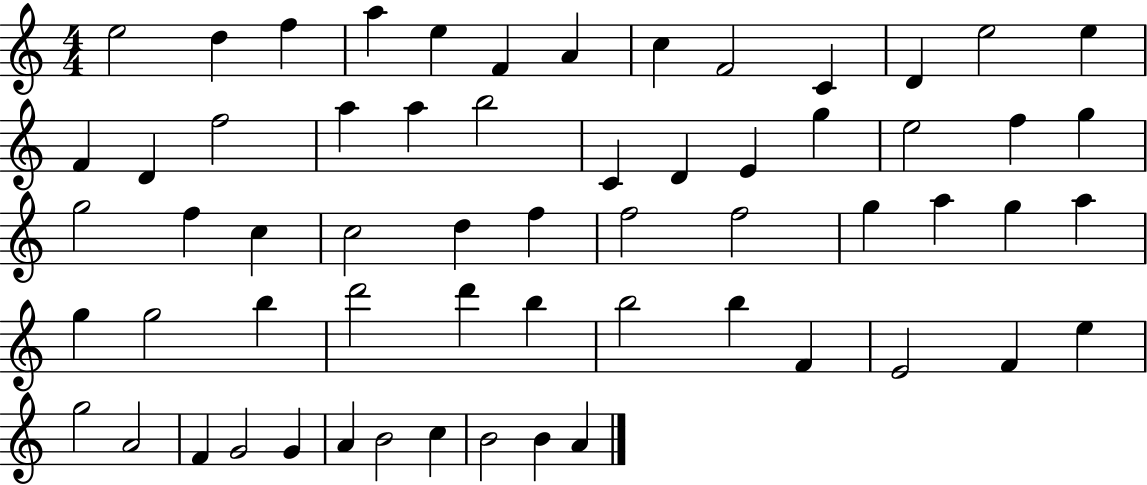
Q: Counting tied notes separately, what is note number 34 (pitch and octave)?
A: F5